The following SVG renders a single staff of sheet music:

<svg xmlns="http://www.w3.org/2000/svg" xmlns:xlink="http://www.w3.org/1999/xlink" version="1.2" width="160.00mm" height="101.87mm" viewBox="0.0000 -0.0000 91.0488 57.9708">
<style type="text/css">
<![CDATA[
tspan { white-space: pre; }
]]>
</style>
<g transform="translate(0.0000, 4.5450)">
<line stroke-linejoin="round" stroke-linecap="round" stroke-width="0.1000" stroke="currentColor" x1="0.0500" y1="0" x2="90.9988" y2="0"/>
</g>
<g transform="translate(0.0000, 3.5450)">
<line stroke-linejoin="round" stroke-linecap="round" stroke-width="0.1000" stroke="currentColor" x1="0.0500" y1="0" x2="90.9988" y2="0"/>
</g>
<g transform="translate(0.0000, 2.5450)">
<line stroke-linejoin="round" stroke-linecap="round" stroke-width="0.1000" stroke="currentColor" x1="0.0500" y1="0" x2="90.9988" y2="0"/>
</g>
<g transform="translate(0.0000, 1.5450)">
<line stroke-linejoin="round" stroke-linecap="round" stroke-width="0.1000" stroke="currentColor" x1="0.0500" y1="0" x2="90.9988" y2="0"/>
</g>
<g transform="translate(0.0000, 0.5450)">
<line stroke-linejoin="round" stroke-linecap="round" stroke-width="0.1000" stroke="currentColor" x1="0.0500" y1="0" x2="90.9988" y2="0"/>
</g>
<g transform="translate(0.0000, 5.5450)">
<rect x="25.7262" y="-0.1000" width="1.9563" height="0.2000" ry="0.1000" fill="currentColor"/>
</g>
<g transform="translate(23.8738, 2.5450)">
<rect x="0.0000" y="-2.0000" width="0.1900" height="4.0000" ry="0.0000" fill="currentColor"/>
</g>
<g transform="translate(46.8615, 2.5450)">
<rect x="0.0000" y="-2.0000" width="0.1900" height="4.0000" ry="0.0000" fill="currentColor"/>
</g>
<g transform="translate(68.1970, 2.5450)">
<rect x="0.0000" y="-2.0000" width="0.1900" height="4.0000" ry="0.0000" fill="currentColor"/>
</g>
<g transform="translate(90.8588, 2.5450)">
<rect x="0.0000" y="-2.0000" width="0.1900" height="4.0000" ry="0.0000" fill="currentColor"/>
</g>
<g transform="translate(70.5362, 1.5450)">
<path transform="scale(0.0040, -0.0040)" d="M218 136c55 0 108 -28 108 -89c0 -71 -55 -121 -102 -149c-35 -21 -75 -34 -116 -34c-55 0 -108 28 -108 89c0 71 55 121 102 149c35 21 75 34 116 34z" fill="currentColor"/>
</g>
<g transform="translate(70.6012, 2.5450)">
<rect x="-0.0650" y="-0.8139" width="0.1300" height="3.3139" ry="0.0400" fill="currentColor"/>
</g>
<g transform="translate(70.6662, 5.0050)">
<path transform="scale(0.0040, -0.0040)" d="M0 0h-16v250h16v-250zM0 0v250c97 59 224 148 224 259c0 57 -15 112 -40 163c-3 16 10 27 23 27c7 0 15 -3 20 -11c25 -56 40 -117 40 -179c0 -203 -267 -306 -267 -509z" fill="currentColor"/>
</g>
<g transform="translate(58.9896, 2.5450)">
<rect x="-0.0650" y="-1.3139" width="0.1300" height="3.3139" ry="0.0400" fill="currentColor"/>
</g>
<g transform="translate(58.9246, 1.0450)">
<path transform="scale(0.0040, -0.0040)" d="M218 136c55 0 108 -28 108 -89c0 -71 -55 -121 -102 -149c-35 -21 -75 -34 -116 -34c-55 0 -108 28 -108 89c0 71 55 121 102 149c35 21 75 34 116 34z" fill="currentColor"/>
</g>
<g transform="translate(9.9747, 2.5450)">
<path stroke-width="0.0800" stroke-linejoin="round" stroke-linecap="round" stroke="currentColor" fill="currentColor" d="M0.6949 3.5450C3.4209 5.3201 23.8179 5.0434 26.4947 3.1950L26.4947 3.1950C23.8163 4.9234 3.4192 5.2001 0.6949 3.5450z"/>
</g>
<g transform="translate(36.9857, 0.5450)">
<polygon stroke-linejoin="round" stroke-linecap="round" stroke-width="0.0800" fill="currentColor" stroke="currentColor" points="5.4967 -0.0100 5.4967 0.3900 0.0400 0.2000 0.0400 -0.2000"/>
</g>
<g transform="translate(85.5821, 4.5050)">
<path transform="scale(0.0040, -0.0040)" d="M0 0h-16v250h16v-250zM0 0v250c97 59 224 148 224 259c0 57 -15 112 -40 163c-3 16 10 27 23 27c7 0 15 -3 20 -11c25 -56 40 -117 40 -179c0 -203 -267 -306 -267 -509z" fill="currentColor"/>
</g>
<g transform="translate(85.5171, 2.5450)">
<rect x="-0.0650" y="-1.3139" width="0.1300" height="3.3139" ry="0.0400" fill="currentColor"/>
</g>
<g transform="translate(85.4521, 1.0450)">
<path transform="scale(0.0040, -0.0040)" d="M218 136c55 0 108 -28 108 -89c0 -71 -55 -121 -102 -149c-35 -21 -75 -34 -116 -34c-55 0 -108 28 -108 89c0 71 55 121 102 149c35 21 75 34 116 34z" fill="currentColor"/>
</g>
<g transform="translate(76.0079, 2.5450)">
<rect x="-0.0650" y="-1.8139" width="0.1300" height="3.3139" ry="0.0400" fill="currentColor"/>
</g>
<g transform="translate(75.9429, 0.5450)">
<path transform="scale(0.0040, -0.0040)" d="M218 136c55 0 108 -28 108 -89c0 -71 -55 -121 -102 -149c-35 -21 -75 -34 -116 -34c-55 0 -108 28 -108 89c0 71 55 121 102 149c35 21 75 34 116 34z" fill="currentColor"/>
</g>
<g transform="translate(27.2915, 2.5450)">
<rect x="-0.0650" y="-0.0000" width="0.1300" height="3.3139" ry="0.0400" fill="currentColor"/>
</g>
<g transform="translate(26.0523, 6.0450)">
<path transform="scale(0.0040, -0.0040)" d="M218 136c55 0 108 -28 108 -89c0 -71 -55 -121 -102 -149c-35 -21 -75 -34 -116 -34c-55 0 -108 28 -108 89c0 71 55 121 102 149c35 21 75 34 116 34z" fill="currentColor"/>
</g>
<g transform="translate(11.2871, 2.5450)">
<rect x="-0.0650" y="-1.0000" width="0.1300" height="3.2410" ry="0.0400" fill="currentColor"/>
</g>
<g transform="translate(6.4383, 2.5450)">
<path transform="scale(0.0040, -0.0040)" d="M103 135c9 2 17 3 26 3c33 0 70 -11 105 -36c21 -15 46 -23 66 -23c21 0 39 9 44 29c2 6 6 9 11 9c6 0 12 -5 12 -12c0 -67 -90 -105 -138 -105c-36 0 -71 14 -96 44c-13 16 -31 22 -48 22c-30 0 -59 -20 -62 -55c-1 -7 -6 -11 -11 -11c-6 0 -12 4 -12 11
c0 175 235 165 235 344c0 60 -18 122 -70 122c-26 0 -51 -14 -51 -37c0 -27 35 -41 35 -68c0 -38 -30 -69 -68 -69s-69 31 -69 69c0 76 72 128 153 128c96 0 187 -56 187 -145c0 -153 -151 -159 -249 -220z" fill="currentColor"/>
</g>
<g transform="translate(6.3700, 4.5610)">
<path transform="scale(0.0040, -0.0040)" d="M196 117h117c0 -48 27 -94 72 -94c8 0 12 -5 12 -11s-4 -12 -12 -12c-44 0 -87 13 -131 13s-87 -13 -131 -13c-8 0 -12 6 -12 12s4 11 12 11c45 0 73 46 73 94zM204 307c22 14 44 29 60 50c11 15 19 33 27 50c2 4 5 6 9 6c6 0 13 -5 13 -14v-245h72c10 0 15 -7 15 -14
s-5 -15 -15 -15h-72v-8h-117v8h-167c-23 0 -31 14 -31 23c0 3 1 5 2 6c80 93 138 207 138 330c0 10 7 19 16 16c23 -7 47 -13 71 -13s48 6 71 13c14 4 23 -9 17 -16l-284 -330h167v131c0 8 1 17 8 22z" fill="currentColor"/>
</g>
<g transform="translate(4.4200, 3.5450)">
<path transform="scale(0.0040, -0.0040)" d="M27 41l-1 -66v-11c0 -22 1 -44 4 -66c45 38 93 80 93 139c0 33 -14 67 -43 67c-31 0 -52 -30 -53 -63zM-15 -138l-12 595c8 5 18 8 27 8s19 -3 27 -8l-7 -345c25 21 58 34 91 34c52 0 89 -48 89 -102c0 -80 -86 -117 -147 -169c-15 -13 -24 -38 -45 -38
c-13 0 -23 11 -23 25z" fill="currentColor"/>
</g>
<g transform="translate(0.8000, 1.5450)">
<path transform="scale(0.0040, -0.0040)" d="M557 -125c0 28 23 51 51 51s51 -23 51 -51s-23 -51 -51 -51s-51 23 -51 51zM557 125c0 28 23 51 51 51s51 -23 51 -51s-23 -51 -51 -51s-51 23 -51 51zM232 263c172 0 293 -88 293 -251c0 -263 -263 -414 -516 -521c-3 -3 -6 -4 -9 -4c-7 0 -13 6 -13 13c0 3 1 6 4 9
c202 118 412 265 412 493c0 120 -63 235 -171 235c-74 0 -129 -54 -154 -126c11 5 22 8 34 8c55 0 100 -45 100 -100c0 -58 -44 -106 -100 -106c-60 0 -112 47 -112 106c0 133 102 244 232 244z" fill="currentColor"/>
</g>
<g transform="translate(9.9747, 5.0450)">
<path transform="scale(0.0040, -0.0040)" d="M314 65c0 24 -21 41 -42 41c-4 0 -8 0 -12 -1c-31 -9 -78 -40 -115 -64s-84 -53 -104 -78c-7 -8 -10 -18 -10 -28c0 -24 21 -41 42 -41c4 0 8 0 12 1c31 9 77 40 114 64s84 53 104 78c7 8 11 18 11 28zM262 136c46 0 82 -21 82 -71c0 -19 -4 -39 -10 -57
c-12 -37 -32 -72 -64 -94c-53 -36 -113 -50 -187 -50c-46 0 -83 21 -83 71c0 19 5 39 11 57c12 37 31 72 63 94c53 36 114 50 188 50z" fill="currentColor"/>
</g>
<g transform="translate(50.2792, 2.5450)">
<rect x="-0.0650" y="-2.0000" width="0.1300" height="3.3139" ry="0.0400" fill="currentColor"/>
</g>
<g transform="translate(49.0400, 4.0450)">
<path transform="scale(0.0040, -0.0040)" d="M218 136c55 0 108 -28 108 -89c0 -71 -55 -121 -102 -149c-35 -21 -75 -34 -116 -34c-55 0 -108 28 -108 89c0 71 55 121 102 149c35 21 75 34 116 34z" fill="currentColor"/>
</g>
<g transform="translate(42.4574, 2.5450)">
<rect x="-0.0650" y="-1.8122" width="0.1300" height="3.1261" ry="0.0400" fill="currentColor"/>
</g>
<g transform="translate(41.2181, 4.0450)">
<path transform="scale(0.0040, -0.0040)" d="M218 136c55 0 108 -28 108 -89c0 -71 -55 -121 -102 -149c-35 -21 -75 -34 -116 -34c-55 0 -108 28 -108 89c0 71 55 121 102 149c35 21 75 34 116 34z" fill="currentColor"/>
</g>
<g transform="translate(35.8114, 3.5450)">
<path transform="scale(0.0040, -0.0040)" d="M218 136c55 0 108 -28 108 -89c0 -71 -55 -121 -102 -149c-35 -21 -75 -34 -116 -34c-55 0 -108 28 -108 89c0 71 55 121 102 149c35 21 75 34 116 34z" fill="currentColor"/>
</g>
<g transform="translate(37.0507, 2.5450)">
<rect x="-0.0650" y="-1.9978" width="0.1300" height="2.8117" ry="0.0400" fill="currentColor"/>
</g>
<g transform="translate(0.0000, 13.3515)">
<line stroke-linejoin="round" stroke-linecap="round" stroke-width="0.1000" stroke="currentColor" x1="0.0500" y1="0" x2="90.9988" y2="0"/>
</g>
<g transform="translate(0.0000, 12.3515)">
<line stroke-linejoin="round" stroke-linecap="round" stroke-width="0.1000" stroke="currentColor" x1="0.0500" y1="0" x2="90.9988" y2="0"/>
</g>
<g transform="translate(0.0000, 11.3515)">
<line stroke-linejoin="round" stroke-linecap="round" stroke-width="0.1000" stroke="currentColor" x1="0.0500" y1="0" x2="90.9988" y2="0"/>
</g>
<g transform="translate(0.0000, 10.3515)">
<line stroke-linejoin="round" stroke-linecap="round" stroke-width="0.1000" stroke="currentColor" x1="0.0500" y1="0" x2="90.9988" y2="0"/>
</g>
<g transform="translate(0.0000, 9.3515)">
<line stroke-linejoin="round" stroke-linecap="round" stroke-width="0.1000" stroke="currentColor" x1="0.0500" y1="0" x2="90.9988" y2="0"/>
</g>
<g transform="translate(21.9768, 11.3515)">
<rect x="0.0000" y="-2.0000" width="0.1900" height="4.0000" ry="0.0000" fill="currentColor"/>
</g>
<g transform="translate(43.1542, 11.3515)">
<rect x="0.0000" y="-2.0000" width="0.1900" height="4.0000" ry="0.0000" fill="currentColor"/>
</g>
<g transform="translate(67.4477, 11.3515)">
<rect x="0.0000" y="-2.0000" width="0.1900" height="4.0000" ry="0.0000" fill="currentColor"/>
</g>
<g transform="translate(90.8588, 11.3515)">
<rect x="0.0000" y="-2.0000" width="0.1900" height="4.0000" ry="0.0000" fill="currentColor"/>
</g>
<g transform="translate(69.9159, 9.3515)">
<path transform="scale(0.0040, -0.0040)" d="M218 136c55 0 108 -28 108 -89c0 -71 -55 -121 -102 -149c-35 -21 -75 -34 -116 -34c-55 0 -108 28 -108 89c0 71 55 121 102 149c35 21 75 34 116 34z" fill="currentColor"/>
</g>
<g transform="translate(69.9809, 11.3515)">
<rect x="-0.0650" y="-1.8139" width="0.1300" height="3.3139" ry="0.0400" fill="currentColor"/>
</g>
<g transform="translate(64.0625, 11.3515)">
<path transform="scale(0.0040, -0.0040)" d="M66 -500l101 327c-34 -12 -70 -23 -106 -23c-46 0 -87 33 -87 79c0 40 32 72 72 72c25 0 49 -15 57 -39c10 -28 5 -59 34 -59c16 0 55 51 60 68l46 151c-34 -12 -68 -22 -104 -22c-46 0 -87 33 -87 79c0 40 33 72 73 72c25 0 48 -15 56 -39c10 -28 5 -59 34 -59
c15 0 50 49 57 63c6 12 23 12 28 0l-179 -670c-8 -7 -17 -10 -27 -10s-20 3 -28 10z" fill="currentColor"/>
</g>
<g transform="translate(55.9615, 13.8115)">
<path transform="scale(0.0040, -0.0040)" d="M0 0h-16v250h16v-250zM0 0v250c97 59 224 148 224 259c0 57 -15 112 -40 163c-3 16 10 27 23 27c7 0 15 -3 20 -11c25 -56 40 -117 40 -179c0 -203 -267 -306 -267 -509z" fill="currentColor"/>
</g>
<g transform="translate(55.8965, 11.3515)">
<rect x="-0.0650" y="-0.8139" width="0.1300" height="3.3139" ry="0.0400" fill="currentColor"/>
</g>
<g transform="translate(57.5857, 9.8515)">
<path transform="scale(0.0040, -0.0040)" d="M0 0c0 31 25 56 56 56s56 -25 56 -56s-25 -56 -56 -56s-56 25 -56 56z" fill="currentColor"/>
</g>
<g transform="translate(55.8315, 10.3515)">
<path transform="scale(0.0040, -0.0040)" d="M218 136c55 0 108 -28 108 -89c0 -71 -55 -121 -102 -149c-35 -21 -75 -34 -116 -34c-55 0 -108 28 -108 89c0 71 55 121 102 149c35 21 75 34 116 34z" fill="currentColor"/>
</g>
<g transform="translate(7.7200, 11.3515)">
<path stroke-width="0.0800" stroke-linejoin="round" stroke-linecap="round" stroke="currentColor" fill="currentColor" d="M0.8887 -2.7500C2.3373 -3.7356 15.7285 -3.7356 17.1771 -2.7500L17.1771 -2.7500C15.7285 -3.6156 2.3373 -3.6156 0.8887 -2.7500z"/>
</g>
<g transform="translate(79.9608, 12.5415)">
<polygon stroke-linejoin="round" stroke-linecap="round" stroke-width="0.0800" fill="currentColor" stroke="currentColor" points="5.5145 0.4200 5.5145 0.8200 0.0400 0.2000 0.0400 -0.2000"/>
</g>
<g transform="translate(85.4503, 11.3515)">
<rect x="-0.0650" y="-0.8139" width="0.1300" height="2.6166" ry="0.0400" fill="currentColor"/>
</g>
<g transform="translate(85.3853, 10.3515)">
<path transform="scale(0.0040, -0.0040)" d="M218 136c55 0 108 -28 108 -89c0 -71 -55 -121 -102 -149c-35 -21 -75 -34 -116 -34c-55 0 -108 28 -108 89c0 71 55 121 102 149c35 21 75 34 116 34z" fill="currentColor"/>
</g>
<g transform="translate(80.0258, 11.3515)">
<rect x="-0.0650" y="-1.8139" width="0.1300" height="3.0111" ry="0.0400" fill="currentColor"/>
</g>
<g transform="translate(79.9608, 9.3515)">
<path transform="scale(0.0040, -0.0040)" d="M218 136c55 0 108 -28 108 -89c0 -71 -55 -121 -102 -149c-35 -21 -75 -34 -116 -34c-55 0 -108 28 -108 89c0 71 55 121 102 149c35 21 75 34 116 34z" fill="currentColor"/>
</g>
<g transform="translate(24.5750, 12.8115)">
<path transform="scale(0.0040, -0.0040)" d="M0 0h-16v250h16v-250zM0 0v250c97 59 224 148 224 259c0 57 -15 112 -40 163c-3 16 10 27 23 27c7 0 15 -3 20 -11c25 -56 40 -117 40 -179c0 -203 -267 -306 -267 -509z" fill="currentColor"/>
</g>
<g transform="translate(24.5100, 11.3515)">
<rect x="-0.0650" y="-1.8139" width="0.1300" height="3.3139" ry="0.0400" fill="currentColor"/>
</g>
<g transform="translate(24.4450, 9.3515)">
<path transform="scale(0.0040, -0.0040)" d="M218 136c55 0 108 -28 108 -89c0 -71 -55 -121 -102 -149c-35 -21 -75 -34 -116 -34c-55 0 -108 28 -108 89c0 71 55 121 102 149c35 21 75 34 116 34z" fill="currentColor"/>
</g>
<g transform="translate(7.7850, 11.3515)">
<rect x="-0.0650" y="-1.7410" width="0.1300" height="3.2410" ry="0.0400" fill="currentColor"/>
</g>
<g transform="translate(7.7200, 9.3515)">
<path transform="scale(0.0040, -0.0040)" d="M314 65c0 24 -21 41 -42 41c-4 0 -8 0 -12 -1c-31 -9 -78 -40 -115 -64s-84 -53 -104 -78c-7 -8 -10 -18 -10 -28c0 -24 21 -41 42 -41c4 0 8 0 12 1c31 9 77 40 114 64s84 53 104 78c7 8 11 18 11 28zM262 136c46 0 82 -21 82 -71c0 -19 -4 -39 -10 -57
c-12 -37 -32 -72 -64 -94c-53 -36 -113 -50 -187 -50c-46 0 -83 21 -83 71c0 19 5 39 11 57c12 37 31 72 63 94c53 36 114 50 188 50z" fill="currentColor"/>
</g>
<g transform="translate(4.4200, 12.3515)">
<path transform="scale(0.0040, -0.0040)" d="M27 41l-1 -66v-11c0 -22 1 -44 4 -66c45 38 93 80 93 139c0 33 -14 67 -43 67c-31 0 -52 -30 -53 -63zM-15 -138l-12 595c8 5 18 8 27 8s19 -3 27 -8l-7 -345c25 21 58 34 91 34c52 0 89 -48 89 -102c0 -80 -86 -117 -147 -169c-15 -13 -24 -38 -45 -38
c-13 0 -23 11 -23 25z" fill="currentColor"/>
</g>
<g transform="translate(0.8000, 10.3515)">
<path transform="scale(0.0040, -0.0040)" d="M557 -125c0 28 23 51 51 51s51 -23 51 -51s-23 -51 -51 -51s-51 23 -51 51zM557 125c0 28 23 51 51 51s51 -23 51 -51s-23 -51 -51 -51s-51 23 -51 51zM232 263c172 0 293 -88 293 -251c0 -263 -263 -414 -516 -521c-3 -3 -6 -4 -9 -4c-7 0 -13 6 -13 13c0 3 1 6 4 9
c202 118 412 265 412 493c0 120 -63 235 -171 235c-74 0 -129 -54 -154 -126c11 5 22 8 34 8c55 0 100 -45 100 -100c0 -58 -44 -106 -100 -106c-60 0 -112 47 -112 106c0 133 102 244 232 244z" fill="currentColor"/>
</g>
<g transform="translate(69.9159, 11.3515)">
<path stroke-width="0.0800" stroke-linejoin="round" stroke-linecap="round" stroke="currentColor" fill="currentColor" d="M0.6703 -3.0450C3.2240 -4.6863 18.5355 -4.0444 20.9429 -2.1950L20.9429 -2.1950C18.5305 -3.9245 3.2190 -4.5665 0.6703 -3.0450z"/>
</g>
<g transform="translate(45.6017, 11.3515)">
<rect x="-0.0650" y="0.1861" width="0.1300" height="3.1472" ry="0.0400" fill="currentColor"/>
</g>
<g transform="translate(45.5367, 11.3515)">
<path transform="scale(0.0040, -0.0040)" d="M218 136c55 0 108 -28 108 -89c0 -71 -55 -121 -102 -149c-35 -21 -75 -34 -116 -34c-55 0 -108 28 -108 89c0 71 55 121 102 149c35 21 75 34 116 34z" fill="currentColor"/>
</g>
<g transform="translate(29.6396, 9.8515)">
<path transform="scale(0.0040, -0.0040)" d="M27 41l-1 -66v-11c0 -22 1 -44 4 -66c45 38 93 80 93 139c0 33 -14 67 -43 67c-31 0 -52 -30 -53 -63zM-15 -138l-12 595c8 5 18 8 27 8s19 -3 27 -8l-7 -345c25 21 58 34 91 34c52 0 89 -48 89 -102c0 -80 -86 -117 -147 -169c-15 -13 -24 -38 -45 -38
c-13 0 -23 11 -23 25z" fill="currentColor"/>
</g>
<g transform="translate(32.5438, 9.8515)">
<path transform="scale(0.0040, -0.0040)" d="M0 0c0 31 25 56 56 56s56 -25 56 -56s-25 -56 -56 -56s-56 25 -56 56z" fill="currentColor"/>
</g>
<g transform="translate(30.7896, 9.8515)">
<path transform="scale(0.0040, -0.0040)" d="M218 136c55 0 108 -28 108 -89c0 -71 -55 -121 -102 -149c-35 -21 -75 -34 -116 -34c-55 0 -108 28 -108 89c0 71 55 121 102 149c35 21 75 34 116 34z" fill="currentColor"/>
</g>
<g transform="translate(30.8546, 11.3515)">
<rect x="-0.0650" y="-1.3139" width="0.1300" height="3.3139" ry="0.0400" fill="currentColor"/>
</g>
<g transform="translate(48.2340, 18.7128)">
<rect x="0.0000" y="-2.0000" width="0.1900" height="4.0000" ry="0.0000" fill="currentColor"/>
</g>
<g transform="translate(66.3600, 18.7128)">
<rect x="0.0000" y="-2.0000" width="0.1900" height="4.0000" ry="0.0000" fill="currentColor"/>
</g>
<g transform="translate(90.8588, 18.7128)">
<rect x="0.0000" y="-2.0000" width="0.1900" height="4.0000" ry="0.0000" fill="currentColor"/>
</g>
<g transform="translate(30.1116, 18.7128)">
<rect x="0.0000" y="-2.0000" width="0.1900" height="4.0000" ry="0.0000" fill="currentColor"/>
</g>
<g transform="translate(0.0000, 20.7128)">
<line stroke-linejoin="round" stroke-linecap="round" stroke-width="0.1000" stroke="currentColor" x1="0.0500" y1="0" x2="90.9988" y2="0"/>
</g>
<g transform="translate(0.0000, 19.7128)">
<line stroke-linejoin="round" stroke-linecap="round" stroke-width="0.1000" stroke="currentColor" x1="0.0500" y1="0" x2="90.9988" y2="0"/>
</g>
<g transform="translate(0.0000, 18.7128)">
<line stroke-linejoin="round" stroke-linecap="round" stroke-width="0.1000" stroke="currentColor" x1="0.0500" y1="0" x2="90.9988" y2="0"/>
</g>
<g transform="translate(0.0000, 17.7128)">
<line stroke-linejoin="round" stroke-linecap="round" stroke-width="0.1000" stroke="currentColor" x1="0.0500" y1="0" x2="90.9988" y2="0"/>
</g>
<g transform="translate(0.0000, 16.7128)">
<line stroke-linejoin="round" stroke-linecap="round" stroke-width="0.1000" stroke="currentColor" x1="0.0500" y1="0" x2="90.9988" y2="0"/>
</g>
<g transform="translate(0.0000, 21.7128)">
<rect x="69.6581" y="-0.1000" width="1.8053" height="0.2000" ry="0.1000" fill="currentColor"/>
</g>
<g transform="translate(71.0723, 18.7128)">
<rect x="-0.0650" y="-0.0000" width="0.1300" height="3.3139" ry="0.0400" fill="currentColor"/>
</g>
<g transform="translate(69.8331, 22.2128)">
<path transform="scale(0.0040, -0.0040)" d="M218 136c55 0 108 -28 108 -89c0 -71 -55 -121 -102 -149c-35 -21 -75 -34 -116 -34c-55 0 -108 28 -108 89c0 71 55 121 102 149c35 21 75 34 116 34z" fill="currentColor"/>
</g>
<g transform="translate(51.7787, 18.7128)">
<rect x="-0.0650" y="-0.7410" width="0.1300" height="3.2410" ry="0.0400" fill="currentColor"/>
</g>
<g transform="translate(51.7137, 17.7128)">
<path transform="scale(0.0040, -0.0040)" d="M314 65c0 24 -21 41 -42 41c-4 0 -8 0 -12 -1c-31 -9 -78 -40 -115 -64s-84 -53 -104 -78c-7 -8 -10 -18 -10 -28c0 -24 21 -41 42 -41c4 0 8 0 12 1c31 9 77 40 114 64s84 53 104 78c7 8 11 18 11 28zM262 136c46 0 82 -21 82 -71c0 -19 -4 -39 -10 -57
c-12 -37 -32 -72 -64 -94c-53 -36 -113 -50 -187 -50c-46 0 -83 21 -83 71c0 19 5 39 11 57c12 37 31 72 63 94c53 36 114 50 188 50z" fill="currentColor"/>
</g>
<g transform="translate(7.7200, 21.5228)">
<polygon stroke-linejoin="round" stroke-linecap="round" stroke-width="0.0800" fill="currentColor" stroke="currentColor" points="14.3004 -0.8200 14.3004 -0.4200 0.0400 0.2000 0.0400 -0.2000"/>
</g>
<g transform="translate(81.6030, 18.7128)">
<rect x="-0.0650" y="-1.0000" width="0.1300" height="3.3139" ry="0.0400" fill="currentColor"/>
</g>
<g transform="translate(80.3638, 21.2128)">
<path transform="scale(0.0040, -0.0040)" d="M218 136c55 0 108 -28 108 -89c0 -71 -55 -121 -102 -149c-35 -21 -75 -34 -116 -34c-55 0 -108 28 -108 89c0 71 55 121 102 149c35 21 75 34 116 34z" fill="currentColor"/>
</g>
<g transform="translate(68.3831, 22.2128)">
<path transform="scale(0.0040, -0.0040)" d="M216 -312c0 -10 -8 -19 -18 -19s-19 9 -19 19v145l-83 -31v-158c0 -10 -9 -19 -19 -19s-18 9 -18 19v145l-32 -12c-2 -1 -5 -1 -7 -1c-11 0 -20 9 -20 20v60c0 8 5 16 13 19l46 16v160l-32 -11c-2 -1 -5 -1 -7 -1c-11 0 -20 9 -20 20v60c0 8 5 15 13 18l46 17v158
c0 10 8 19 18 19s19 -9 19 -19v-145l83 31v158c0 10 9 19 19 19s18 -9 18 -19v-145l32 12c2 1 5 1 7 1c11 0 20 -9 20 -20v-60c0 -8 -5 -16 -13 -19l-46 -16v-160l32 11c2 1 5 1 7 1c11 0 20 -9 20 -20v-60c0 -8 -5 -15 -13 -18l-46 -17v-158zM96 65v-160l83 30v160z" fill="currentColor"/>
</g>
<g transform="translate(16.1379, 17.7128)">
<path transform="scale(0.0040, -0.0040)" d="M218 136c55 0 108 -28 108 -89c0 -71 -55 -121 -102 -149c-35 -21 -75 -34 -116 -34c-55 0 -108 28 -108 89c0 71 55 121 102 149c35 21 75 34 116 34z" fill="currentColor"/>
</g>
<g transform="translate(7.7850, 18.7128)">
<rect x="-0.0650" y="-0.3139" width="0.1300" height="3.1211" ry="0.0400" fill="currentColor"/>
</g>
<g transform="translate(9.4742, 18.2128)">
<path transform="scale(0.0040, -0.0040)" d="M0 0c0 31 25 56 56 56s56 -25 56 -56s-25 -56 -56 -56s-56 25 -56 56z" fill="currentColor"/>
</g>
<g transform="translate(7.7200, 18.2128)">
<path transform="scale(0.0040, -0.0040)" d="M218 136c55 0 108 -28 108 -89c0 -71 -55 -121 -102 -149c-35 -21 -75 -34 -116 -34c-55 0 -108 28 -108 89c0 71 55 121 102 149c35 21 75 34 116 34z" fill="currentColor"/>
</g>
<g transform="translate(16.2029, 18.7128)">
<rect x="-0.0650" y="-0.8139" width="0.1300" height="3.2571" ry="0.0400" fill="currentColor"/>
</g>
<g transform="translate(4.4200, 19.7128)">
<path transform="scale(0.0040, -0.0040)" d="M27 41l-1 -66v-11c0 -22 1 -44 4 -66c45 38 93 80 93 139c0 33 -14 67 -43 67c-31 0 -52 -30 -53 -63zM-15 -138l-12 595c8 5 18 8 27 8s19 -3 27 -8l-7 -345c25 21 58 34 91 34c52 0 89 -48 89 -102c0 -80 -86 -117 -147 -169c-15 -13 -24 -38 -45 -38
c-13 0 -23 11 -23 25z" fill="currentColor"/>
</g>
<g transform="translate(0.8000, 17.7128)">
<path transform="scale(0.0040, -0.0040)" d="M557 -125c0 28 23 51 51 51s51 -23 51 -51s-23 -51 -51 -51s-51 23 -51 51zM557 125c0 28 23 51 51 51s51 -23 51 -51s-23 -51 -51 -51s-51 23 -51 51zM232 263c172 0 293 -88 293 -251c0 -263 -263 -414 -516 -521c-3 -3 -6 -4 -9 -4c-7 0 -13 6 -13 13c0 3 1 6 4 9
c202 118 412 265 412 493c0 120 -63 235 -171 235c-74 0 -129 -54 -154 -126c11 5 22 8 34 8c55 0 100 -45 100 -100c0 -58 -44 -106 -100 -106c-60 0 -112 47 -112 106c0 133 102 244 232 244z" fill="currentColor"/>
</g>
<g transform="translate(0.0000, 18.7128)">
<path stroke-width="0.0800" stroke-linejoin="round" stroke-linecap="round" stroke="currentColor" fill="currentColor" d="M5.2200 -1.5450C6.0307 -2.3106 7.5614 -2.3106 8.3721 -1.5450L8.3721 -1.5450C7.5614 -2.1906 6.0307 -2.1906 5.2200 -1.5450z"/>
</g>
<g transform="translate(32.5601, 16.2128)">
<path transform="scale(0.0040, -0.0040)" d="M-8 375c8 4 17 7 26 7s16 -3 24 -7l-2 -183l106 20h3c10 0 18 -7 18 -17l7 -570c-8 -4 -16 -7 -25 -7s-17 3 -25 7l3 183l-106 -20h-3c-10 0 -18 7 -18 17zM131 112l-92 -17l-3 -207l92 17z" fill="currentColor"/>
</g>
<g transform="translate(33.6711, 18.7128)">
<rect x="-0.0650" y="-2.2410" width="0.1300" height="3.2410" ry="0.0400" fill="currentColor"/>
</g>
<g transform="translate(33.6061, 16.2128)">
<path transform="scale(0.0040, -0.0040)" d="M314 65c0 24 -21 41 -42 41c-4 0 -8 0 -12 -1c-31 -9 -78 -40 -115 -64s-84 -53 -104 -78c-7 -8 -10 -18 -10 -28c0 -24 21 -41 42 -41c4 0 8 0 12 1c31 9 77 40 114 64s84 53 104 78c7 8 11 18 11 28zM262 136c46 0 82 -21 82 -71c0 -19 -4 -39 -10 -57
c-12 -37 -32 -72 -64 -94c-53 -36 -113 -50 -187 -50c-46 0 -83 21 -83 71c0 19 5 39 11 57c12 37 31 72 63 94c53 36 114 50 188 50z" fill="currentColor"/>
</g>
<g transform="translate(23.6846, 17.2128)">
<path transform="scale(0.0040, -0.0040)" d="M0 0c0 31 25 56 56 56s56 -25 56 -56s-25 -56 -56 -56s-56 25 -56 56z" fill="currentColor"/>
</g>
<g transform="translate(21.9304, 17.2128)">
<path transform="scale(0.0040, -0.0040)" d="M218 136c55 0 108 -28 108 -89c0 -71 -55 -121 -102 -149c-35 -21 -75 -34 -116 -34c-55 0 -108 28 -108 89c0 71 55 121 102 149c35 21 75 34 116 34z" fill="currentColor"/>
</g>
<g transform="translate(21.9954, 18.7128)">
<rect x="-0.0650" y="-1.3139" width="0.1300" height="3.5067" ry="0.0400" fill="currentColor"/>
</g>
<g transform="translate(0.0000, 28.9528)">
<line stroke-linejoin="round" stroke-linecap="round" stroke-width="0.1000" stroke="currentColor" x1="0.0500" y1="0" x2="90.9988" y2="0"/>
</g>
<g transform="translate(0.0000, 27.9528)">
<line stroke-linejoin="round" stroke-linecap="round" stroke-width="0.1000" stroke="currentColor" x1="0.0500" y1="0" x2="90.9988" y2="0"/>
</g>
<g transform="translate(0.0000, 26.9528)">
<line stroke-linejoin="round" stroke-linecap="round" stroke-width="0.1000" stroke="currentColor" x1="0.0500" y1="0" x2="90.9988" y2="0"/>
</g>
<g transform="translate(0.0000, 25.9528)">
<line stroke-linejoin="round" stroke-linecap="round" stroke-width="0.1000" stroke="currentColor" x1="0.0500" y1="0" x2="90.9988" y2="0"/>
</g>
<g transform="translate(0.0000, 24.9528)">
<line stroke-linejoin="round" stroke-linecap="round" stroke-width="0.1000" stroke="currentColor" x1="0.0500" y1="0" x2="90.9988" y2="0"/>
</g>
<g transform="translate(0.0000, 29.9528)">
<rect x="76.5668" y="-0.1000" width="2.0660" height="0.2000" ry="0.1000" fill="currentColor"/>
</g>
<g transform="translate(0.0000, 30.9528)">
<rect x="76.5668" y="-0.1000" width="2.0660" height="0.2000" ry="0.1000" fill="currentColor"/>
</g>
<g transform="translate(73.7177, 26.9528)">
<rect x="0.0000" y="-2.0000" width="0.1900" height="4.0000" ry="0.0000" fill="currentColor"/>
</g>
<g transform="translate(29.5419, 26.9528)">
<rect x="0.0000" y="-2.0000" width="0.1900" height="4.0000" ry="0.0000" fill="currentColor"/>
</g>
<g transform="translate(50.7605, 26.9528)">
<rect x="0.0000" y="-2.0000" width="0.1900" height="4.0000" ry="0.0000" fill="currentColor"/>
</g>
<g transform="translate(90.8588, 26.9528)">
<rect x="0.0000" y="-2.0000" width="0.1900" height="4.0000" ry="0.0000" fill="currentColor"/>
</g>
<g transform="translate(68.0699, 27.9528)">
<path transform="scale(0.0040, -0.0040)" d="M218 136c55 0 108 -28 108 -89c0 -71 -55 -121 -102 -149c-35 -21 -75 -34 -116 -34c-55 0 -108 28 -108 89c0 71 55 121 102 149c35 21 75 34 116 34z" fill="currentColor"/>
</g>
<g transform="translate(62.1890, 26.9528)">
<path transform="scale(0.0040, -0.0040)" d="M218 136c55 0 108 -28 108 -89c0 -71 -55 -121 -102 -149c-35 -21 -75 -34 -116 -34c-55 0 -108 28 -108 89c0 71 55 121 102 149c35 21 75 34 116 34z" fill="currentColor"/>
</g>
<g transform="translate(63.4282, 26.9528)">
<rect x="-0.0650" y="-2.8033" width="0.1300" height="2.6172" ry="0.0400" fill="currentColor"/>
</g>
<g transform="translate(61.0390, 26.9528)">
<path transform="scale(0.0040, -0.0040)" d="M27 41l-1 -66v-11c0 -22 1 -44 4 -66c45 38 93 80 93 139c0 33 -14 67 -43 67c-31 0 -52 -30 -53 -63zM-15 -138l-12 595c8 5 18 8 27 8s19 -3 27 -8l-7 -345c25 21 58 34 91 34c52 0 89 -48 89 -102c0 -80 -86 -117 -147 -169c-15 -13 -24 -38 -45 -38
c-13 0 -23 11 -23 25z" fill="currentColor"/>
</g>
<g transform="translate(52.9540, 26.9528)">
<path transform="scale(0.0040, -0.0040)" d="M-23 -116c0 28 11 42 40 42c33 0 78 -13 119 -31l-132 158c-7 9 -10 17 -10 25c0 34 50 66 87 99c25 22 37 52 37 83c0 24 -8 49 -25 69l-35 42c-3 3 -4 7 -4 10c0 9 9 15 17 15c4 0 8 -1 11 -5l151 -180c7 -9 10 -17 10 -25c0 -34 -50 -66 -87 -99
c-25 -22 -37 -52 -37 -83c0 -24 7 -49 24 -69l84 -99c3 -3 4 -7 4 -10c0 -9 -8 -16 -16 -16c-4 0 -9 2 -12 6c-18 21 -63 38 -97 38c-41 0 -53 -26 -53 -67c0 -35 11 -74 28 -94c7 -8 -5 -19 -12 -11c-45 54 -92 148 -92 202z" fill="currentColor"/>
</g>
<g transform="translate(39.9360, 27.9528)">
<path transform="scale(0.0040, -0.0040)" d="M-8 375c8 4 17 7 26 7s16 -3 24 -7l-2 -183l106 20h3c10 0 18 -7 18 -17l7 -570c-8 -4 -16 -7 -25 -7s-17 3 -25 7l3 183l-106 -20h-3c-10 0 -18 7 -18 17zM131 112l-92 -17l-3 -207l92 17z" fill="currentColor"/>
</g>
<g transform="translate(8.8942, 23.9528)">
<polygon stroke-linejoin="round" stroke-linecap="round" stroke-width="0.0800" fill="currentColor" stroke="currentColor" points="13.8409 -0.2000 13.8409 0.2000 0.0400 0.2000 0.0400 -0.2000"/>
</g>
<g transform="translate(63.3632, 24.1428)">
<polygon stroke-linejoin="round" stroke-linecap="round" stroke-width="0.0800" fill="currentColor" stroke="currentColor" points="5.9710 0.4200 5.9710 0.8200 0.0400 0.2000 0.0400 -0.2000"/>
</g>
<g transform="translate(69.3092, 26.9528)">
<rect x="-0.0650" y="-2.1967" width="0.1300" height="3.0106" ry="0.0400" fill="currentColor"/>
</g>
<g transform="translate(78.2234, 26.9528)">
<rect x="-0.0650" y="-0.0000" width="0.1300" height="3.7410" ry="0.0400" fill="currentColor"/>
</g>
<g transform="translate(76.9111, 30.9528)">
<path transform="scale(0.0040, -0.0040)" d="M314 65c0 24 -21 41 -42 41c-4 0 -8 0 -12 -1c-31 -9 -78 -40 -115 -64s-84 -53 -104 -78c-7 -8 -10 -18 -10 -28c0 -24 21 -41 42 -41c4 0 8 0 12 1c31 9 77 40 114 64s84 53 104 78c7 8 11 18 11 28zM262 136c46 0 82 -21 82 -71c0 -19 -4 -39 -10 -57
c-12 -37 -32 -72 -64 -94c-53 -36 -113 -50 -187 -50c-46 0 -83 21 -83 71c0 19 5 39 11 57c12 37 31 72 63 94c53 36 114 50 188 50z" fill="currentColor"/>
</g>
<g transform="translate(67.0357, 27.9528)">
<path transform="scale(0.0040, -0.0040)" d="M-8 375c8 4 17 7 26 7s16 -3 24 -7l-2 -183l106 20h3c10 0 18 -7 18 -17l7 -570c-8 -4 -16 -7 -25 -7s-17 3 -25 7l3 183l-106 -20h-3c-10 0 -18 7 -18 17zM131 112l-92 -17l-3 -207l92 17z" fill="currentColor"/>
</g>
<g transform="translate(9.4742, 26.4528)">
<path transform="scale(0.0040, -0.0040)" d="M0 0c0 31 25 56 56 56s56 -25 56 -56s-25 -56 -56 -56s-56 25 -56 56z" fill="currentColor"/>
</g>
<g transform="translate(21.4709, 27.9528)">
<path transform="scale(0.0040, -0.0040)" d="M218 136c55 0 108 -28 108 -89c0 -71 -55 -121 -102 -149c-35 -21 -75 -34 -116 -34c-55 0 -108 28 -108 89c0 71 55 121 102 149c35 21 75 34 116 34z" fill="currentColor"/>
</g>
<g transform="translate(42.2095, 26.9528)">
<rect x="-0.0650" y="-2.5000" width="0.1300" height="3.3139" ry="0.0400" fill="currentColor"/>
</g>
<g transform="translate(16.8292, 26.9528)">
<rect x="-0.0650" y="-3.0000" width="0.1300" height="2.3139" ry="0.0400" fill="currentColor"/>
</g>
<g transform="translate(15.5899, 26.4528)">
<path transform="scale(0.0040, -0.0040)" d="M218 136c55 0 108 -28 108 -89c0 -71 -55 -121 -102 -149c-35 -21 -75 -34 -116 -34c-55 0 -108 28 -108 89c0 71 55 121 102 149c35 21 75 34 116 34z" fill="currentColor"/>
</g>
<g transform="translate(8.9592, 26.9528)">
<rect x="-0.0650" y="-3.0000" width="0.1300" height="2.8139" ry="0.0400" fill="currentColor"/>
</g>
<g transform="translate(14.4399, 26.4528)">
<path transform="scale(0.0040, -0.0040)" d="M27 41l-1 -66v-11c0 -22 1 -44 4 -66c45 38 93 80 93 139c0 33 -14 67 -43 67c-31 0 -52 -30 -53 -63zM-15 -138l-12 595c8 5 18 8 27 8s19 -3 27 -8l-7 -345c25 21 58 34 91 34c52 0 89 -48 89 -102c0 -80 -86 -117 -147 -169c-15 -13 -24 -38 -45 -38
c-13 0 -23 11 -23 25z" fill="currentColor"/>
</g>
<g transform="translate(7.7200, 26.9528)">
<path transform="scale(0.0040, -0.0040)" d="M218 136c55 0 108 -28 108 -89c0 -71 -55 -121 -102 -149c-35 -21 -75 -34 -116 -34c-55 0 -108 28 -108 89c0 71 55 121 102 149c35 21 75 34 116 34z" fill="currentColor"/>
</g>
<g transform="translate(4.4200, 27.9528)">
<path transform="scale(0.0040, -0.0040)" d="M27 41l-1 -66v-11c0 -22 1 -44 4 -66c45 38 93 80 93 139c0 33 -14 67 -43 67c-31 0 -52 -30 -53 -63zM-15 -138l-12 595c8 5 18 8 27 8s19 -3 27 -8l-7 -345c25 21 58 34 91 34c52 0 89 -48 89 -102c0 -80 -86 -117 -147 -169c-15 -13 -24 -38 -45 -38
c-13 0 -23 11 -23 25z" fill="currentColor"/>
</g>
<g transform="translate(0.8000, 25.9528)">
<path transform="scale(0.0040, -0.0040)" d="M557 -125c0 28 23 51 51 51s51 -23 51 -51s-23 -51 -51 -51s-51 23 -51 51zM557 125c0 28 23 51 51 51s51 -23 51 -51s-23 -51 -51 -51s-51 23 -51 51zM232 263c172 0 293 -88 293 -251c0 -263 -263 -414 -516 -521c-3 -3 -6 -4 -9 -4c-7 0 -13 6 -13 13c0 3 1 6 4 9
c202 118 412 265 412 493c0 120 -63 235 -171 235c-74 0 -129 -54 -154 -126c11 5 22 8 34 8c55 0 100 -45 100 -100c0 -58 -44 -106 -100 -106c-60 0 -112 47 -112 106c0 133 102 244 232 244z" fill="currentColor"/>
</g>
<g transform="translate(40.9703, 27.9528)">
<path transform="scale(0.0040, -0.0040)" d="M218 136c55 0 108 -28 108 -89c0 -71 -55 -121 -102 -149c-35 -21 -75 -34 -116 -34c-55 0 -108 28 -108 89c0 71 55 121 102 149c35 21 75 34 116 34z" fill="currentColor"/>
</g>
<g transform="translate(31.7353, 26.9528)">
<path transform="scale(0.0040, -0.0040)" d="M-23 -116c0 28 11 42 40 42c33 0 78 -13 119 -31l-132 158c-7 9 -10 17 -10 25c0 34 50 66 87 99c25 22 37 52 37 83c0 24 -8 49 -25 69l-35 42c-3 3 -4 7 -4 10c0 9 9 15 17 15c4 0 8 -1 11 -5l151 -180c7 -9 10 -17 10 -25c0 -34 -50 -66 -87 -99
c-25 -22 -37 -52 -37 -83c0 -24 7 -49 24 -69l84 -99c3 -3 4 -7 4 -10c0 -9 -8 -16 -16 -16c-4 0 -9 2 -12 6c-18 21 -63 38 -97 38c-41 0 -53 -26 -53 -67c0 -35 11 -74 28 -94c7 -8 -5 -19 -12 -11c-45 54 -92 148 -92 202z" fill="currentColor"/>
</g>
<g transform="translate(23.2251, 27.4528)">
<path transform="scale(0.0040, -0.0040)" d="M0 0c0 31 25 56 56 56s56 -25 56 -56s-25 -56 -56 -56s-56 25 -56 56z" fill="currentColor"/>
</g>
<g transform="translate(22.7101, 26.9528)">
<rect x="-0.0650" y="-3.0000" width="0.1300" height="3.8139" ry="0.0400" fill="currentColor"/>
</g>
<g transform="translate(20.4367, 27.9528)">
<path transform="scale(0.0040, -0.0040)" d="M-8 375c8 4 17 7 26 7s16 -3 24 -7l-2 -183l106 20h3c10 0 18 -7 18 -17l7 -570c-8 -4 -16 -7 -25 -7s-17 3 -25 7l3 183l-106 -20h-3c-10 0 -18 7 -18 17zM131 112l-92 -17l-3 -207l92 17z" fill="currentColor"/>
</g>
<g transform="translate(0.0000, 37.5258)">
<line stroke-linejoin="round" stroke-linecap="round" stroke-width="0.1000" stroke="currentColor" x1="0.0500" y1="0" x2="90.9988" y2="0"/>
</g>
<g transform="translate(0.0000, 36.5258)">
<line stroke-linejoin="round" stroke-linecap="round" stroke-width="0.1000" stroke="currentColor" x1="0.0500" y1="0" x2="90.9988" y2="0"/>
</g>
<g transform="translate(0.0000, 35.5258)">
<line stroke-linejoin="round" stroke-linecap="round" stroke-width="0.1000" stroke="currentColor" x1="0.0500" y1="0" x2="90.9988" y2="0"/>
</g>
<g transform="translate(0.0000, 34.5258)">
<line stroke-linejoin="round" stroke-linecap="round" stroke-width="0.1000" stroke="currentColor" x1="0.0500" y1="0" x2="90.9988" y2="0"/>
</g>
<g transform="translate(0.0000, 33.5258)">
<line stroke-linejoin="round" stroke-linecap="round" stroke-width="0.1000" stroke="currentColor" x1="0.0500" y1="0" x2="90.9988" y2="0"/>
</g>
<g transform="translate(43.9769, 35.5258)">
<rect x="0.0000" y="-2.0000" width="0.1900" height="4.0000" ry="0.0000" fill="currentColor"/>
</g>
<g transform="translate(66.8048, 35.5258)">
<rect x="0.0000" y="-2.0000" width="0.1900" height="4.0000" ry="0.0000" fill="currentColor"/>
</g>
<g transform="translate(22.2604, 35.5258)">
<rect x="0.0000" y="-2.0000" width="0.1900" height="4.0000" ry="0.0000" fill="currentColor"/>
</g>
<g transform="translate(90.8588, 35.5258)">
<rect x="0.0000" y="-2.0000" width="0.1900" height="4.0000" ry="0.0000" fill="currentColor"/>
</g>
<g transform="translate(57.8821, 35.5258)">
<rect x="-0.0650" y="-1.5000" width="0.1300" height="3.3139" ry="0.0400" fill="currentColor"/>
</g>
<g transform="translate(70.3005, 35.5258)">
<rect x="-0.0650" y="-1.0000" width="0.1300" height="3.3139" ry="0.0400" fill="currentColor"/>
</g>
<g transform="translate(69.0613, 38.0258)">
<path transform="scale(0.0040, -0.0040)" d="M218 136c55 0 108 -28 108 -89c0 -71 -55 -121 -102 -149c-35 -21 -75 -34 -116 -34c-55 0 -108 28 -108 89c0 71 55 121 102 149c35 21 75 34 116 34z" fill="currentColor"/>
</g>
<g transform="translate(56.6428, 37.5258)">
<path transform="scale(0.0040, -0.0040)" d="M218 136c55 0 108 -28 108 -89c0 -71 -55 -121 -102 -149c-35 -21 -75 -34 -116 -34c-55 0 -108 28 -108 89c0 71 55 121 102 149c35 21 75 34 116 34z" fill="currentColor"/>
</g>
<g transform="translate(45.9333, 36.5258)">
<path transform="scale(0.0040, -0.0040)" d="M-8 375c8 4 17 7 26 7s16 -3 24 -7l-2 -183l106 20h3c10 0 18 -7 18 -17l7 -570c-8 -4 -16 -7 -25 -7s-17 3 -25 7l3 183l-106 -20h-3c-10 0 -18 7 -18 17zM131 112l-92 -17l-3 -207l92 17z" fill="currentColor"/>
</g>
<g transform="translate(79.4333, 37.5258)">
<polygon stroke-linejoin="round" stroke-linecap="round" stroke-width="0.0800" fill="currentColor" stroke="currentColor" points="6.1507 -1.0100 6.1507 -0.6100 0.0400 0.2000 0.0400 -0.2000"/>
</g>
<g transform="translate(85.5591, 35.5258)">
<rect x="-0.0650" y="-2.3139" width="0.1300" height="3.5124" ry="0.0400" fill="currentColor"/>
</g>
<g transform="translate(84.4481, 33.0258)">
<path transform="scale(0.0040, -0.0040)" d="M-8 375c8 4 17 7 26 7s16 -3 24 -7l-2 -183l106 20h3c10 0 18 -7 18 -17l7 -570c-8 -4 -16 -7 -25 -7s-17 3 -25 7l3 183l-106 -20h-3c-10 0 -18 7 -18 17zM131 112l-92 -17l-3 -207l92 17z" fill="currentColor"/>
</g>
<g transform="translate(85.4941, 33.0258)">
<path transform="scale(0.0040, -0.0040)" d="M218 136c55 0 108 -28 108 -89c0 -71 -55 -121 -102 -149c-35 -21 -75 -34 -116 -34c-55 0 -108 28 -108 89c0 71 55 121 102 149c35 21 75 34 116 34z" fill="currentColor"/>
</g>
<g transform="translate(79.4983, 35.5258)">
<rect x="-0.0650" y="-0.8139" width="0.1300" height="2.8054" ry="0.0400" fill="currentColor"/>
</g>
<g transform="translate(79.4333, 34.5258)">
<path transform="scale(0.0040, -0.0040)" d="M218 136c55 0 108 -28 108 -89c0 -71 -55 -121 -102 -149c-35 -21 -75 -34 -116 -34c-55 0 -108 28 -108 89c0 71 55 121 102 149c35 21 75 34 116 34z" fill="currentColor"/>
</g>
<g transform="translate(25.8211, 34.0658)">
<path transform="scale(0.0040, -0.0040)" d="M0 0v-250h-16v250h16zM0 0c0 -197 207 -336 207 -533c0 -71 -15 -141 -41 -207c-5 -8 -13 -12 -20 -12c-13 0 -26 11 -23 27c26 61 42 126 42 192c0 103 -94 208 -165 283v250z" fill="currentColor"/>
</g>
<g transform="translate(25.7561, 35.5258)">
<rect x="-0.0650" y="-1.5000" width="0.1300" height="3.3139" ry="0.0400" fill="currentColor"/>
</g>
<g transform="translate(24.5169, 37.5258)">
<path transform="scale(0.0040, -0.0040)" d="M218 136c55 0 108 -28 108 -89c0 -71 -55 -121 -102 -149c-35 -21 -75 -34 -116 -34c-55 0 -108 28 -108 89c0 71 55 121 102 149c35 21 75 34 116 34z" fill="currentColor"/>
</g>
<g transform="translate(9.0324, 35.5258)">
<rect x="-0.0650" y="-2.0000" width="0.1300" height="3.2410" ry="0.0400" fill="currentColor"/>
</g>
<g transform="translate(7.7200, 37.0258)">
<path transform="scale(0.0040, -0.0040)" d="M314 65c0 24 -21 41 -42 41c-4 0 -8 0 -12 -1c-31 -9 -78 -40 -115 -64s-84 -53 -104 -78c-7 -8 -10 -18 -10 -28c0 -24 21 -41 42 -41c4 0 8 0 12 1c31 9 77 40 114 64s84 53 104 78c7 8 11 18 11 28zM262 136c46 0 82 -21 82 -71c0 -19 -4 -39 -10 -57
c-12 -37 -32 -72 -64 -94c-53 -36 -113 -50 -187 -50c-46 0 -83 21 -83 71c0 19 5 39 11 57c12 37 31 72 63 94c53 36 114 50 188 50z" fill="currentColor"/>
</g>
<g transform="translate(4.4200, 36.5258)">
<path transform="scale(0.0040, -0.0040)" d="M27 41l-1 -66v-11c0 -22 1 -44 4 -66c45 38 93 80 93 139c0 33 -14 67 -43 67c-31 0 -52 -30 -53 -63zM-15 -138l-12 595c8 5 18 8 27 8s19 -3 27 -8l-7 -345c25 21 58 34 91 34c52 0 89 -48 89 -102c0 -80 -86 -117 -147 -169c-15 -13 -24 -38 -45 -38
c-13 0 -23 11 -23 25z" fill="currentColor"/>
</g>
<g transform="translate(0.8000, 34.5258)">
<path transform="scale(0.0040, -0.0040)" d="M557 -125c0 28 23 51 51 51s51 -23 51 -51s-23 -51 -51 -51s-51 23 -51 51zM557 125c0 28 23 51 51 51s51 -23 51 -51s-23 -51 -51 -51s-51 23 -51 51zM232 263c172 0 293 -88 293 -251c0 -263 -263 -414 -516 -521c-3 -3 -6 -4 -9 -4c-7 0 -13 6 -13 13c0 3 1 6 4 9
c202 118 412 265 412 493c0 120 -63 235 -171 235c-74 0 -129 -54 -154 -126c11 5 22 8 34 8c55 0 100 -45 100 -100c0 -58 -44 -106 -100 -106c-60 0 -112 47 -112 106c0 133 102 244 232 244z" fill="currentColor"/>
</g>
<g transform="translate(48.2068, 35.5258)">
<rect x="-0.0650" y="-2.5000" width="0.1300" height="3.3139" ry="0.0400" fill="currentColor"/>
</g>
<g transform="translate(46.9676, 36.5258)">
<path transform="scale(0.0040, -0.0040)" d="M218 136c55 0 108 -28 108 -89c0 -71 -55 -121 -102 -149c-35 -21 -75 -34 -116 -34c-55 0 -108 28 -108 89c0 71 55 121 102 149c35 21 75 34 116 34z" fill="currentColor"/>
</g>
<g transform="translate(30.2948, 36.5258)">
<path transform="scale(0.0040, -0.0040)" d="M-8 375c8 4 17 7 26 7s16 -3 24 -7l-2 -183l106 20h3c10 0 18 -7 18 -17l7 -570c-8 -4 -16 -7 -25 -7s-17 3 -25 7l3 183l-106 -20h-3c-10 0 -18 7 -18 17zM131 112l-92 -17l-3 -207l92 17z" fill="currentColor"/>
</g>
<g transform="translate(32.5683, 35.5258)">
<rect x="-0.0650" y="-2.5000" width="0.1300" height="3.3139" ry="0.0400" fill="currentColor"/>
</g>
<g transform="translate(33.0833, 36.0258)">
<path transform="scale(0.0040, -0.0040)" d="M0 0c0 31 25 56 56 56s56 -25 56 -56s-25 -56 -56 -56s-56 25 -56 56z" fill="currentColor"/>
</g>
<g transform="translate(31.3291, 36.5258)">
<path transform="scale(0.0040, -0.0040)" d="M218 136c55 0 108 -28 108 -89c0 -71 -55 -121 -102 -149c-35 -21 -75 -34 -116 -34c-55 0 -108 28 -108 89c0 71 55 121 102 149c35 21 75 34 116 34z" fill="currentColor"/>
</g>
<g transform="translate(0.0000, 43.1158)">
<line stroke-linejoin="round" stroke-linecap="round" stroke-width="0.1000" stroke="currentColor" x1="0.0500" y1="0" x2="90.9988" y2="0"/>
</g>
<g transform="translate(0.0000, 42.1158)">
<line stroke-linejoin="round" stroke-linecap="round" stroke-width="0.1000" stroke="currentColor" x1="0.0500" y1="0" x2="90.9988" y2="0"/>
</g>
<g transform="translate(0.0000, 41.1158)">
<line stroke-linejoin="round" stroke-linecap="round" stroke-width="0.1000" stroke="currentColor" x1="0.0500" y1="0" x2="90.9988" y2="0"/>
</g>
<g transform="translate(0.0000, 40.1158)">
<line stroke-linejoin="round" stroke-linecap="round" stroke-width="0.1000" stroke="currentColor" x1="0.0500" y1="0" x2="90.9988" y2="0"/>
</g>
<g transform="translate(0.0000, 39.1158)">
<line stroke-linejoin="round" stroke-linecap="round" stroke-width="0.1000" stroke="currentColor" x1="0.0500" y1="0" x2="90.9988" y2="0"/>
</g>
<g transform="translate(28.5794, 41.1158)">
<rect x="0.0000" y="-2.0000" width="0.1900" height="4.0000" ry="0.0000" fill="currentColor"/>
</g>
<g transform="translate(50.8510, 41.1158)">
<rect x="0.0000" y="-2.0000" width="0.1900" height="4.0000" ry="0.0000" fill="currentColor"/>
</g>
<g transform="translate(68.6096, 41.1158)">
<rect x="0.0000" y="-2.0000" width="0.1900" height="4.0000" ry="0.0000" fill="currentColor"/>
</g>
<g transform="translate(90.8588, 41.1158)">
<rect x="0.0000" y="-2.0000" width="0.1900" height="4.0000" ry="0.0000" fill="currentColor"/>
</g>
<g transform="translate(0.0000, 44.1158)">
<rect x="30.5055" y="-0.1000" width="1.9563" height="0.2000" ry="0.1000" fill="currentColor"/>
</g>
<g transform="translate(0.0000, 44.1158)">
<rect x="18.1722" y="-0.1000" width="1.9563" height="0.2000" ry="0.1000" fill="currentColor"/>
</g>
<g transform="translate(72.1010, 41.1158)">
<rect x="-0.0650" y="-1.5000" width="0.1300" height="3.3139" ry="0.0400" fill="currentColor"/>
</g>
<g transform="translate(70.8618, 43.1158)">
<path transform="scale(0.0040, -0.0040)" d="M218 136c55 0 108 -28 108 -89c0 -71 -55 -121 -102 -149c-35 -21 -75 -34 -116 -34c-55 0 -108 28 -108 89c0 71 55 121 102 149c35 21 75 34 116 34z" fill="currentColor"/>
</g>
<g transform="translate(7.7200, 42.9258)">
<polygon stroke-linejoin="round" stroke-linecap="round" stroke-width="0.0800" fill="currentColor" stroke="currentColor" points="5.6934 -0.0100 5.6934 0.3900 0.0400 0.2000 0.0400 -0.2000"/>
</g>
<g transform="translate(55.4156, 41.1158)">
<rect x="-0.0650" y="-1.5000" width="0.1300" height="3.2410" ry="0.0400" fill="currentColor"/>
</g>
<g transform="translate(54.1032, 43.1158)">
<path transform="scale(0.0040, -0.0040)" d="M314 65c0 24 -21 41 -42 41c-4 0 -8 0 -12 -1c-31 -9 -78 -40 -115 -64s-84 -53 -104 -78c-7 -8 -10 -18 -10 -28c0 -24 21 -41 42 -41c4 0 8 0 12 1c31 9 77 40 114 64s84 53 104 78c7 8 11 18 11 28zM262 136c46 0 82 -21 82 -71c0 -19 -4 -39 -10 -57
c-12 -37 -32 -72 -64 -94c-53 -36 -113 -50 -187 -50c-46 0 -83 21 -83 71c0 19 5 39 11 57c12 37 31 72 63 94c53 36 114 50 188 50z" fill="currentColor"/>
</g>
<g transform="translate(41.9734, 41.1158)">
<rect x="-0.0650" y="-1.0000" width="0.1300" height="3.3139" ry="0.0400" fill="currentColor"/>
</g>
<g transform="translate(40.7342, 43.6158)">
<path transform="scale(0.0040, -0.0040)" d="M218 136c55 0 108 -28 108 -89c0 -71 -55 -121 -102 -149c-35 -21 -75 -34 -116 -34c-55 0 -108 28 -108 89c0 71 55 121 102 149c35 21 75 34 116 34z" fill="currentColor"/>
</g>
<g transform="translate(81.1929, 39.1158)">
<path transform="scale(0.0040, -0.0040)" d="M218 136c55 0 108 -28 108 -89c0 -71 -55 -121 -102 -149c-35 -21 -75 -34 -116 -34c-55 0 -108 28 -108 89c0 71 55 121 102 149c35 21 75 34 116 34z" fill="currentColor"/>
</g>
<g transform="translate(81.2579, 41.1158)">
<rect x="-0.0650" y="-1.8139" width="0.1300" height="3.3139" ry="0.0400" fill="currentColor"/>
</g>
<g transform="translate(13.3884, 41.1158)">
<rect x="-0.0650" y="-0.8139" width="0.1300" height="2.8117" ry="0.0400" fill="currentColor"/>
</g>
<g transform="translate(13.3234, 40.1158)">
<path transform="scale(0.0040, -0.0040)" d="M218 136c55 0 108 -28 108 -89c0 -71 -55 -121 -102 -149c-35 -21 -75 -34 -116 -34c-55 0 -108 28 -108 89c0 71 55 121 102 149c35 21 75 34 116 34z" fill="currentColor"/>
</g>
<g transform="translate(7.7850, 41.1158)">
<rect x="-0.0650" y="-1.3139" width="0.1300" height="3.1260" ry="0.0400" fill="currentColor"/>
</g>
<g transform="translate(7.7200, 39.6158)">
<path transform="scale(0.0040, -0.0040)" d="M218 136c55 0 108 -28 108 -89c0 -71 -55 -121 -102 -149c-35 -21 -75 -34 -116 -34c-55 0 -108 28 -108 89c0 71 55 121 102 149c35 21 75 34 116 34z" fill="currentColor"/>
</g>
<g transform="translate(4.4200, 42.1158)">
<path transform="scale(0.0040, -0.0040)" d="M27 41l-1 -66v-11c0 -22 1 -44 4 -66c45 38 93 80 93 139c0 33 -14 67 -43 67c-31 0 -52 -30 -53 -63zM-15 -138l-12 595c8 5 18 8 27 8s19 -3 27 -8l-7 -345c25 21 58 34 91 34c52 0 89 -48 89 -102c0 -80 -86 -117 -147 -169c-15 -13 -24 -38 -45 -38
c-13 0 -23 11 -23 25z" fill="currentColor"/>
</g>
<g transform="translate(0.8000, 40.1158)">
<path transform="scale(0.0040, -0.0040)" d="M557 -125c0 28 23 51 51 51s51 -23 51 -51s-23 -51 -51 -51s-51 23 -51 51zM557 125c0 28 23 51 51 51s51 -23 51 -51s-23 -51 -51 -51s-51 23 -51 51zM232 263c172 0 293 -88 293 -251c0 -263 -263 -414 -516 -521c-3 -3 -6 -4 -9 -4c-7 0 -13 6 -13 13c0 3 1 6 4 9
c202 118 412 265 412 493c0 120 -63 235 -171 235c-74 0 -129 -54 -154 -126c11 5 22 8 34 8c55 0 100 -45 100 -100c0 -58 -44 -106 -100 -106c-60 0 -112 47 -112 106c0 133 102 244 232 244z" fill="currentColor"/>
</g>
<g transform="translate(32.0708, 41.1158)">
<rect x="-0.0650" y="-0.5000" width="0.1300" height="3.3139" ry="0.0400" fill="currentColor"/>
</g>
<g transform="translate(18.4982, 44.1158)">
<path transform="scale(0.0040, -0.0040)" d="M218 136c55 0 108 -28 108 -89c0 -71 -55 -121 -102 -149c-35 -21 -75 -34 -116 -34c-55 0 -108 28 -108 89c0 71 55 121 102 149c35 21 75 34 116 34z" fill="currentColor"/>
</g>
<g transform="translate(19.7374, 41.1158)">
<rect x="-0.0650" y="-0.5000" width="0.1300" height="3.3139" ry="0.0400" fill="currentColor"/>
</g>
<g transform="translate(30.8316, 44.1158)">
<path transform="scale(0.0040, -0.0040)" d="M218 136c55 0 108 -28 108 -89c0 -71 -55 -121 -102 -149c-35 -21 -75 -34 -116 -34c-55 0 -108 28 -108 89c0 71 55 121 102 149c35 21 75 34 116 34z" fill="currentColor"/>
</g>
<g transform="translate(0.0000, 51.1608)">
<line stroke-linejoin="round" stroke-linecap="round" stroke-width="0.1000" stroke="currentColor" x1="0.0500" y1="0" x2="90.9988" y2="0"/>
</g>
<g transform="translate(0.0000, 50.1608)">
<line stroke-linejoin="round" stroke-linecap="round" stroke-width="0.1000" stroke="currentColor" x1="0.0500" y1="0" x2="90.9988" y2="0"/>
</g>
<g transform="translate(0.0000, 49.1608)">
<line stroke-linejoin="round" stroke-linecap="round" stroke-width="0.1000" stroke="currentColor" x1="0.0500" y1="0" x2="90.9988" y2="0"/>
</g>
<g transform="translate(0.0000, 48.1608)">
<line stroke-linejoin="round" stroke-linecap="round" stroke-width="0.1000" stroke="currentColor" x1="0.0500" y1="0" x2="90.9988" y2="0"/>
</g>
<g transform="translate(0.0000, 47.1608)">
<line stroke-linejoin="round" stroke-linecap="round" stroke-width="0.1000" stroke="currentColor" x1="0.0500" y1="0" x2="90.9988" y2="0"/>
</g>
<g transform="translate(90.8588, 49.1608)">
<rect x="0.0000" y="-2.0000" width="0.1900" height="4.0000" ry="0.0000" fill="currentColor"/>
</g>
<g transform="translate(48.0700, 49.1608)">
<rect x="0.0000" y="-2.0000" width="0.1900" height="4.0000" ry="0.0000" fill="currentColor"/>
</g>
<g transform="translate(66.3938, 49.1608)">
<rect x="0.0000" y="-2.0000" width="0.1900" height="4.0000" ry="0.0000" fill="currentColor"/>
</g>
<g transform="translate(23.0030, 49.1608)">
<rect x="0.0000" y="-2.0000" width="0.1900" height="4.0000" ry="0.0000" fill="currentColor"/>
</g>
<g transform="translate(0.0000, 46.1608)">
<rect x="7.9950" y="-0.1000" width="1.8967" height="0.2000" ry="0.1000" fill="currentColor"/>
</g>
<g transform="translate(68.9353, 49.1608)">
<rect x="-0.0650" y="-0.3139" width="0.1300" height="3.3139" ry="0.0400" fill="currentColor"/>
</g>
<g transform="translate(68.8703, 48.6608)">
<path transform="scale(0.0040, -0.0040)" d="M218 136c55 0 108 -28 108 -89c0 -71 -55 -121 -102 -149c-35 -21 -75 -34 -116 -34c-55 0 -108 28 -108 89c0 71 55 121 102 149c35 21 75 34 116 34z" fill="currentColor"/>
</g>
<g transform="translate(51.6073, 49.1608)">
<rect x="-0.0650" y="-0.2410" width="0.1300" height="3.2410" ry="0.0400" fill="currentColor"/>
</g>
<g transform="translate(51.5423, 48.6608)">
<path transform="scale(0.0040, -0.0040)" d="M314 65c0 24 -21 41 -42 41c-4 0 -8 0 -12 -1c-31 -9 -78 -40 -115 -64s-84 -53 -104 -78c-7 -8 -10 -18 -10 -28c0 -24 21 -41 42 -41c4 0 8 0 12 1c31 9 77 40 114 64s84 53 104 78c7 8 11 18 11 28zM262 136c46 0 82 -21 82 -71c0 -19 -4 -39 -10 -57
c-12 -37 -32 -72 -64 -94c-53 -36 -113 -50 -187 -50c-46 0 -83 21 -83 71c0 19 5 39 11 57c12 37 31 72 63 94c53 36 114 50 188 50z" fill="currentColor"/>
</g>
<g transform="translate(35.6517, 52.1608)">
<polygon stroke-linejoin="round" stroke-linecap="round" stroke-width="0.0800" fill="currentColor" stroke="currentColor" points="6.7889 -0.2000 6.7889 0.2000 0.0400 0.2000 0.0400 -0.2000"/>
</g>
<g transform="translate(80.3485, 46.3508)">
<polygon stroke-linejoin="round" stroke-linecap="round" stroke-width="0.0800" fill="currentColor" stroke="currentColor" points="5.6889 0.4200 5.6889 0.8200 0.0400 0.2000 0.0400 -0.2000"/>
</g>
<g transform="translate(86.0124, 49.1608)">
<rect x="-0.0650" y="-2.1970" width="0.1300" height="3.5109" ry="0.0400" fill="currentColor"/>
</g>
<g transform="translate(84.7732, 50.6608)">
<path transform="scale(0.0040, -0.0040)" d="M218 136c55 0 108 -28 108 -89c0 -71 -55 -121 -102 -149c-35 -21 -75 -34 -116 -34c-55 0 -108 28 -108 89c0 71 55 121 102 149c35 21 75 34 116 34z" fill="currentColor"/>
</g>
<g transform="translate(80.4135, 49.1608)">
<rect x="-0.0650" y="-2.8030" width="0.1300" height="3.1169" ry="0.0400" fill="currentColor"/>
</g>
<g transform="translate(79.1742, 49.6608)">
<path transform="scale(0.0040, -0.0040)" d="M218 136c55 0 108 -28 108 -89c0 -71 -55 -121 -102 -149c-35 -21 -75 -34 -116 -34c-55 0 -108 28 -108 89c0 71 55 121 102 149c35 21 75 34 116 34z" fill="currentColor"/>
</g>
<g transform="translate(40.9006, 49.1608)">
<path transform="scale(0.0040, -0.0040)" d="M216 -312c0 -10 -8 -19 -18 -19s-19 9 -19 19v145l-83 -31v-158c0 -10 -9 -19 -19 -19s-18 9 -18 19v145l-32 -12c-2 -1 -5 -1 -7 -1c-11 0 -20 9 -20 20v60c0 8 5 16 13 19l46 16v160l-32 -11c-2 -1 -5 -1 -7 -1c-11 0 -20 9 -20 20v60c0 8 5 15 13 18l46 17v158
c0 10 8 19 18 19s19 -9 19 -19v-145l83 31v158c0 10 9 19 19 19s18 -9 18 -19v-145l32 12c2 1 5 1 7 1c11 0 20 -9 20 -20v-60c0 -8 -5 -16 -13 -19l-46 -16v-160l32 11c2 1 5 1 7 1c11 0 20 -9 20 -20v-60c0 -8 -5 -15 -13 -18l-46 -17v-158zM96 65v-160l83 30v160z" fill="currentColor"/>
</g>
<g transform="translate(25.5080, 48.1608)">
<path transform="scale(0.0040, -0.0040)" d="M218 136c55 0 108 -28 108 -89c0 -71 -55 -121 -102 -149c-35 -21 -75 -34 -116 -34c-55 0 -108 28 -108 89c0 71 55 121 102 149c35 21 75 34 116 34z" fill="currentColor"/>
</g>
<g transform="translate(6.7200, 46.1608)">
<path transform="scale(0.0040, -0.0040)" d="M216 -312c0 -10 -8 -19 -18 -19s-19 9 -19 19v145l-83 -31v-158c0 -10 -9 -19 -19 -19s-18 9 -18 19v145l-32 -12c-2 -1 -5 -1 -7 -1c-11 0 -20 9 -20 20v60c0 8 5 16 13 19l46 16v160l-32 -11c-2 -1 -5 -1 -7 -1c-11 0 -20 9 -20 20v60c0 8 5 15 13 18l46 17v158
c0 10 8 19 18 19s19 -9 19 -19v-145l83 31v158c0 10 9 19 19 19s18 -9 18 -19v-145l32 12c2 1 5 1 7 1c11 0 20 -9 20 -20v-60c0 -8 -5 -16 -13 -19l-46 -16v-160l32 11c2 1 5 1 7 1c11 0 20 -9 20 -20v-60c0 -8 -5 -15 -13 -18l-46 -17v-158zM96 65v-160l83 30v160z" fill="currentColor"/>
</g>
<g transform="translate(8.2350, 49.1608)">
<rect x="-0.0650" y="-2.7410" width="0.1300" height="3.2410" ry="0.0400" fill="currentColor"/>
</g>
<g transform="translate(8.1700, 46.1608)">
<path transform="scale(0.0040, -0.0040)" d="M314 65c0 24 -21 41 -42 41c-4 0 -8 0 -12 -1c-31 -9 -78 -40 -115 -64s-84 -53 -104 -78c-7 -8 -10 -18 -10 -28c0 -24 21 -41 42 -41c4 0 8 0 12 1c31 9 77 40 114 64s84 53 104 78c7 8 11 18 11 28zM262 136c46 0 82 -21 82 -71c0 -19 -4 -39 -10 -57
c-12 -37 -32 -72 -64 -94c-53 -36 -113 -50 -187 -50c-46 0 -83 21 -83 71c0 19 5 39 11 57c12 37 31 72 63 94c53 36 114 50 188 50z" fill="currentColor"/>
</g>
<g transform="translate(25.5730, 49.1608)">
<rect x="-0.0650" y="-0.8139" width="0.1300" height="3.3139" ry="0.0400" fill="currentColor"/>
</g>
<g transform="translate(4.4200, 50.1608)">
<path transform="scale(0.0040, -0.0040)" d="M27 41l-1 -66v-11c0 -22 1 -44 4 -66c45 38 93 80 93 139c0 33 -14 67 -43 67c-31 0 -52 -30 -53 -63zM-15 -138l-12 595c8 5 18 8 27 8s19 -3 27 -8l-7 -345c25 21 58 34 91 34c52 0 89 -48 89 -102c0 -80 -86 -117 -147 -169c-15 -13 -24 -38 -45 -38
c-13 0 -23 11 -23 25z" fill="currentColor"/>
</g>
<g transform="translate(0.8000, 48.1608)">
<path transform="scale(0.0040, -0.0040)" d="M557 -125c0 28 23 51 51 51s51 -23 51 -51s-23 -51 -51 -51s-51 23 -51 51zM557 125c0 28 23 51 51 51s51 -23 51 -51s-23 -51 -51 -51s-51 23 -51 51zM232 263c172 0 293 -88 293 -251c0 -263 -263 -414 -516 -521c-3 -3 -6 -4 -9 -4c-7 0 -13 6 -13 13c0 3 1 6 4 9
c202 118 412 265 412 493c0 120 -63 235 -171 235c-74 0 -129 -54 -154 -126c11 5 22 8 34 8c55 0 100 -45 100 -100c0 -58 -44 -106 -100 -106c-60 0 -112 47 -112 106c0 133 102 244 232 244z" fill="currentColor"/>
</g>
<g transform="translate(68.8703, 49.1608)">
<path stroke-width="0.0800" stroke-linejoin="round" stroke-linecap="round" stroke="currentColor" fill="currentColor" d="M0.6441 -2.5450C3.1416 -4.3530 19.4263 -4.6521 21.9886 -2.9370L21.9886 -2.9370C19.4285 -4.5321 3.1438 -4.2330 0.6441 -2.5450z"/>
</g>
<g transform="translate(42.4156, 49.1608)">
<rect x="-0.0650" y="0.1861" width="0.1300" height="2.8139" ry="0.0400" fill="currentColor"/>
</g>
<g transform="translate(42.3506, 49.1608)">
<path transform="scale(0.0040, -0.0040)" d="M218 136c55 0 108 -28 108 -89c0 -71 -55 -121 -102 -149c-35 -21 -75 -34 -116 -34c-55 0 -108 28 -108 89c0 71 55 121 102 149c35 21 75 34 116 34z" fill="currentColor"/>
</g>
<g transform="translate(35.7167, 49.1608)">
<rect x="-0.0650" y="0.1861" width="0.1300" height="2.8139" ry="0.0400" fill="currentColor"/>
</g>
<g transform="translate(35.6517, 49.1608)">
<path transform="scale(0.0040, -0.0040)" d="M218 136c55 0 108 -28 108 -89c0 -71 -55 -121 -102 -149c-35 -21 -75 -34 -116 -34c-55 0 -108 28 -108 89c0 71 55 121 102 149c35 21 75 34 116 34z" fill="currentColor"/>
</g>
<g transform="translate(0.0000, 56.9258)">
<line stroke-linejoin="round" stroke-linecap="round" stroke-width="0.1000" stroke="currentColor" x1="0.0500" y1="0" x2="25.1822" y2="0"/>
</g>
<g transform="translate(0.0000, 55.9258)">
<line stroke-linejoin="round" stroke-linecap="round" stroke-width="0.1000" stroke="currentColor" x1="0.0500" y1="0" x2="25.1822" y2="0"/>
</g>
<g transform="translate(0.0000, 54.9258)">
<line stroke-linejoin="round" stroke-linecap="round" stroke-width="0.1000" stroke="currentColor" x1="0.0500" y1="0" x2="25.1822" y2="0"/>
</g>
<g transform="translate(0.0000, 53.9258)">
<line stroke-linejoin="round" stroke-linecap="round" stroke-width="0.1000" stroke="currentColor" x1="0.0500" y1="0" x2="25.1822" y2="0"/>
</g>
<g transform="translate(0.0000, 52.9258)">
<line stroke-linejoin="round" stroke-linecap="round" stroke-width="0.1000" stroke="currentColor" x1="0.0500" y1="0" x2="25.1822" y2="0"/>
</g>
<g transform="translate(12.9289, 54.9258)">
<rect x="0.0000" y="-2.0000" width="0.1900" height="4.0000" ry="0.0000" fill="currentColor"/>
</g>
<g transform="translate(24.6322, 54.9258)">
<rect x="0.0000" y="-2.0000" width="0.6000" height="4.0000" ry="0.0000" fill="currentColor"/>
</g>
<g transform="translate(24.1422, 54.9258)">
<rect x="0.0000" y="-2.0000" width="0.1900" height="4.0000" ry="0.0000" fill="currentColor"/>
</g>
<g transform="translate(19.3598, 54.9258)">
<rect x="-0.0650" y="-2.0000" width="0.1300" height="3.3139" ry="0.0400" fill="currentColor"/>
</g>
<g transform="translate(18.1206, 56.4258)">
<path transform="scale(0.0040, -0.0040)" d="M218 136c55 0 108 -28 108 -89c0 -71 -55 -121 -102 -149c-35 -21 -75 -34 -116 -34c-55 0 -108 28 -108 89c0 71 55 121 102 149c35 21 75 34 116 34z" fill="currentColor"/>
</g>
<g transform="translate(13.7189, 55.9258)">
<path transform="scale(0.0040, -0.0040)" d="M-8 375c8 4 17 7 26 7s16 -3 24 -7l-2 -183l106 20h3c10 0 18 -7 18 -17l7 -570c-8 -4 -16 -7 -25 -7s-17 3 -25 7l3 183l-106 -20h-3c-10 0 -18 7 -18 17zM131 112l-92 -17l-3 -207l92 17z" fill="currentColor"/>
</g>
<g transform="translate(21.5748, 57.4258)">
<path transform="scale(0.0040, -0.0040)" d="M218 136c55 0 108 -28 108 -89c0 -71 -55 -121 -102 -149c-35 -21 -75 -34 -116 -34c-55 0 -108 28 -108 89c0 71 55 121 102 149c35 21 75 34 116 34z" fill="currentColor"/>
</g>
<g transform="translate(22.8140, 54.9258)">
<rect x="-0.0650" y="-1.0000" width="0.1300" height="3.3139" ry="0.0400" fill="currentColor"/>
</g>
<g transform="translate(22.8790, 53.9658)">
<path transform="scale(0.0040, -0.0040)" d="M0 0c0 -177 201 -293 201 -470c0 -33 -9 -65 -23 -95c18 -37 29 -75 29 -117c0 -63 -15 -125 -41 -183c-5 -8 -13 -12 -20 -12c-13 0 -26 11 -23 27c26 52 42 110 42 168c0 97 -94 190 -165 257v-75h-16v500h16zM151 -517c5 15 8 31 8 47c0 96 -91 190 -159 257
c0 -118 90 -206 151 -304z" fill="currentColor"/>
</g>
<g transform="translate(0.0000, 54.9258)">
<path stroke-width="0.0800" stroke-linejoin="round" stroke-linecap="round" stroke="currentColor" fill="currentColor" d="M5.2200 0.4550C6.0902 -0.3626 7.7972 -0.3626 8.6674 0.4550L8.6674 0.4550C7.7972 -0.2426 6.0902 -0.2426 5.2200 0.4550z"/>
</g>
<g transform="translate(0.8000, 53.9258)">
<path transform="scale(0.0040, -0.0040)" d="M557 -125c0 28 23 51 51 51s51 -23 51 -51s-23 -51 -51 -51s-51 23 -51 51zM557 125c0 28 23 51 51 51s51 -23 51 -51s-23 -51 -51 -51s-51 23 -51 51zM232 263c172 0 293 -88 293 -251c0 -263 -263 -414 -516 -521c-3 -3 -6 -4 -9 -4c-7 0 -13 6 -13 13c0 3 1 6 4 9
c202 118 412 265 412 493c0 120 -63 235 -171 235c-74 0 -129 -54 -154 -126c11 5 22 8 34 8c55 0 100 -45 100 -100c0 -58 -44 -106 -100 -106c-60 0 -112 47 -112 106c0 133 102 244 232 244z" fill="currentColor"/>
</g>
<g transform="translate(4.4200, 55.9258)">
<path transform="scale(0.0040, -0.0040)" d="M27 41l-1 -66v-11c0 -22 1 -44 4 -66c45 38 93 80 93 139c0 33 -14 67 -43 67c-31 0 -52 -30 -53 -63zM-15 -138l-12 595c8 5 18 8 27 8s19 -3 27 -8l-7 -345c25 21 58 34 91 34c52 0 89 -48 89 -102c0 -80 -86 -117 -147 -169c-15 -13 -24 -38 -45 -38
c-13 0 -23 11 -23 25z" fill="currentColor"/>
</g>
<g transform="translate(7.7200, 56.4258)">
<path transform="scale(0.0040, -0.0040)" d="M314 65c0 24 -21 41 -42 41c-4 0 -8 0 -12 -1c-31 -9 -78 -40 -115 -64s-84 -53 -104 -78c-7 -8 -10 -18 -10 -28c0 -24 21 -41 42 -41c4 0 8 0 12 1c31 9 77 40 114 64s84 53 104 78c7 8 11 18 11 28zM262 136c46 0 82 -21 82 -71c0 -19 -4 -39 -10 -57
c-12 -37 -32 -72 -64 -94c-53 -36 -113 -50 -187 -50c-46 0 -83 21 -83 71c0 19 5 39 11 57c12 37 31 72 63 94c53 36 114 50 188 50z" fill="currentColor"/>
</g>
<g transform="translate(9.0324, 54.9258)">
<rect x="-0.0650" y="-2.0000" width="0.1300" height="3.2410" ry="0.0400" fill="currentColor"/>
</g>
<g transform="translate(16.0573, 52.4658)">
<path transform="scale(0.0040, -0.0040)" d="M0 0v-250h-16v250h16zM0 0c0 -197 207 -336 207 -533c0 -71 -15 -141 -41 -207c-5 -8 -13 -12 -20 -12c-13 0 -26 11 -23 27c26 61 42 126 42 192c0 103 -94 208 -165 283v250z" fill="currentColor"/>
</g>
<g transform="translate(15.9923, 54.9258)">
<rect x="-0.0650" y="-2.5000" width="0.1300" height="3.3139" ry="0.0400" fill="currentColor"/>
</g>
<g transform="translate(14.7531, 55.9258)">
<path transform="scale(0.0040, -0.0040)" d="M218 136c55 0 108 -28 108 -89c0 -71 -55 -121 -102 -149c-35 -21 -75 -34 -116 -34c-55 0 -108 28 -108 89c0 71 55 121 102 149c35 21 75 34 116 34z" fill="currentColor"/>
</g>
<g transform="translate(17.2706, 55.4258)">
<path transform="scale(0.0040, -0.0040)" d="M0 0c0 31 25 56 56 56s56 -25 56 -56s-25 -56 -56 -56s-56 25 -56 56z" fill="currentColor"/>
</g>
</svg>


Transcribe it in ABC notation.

X:1
T:
M:2/4
L:1/8
K:F clef=bass
(F,,4 | D,,2 B,,) A,, | A,,2 G,2 | F, A,2 G, |
A,4- | A, _G,3 | D,2 F,3/2 z/2 | (A,2 A, F, |
E,3/2) F, G,3/2 | =B,4 | F,4 | ^D,,2 F,,2 |
D,3/2 _E, =B,,3/2 | z2 =B,,2 | z2 _D, =B,, | C,,4 |
A,,4 | G,, =B,,3 | =B,,2 G,,2 | F,,2 F, =B, |
G, F, E,,2 | E,,2 F,,2 | G,,4 | G,,2 A,2 |
^C4 | F,2 D, ^D, | E,4 | (E,2 C, A,, |
A,,4) | =B,,3/2 A,,2 F,,/2 |]